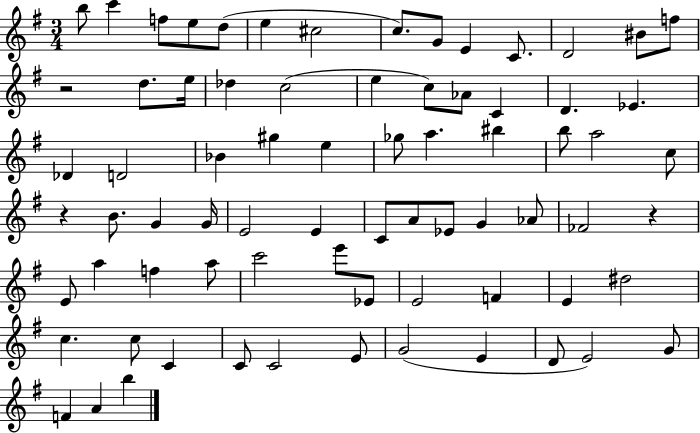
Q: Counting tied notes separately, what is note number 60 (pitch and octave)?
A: C4